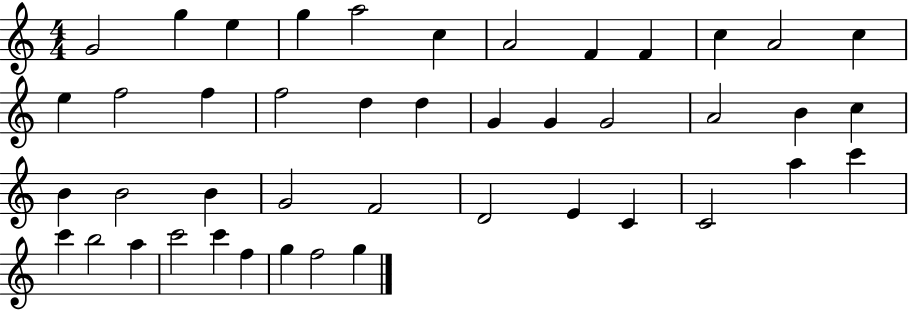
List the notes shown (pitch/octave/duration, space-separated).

G4/h G5/q E5/q G5/q A5/h C5/q A4/h F4/q F4/q C5/q A4/h C5/q E5/q F5/h F5/q F5/h D5/q D5/q G4/q G4/q G4/h A4/h B4/q C5/q B4/q B4/h B4/q G4/h F4/h D4/h E4/q C4/q C4/h A5/q C6/q C6/q B5/h A5/q C6/h C6/q F5/q G5/q F5/h G5/q